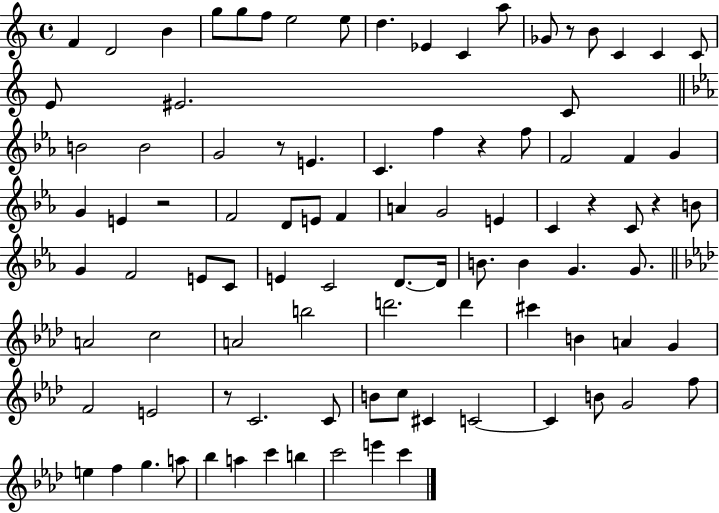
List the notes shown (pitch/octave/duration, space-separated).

F4/q D4/h B4/q G5/e G5/e F5/e E5/h E5/e D5/q. Eb4/q C4/q A5/e Gb4/e R/e B4/e C4/q C4/q C4/e E4/e E#4/h. C4/e B4/h B4/h G4/h R/e E4/q. C4/q. F5/q R/q F5/e F4/h F4/q G4/q G4/q E4/q R/h F4/h D4/e E4/e F4/q A4/q G4/h E4/q C4/q R/q C4/e R/q B4/e G4/q F4/h E4/e C4/e E4/q C4/h D4/e. D4/s B4/e. B4/q G4/q. G4/e. A4/h C5/h A4/h B5/h D6/h. D6/q C#6/q B4/q A4/q G4/q F4/h E4/h R/e C4/h. C4/e B4/e C5/e C#4/q C4/h C4/q B4/e G4/h F5/e E5/q F5/q G5/q. A5/e Bb5/q A5/q C6/q B5/q C6/h E6/q C6/q